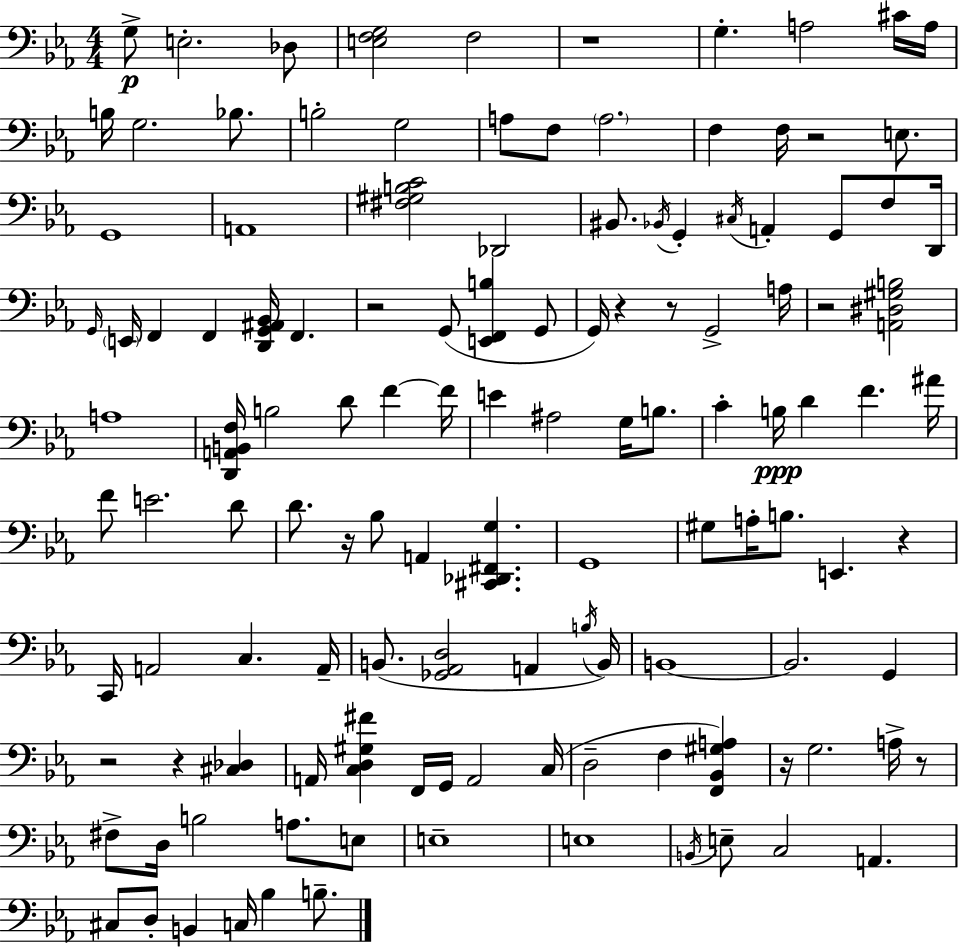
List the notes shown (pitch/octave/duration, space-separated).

G3/e E3/h. Db3/e [E3,F3,G3]/h F3/h R/w G3/q. A3/h C#4/s A3/s B3/s G3/h. Bb3/e. B3/h G3/h A3/e F3/e A3/h. F3/q F3/s R/h E3/e. G2/w A2/w [F#3,G#3,B3,C4]/h Db2/h B#2/e. {Bb2/s} G2/q {C#3/s} A2/q G2/e F3/e D2/s {G2/s} E2/s F2/q F2/q [D2,G2,A#2,Bb2]/s F2/q. R/h G2/e [E2,F2,B3]/q G2/e G2/s R/q R/e G2/h A3/s R/h [A2,D#3,G#3,B3]/h A3/w [D2,A2,B2,F3]/s B3/h D4/e F4/q F4/s E4/q A#3/h G3/s B3/e. C4/q B3/s D4/q F4/q. A#4/s F4/e E4/h. D4/e D4/e. R/s Bb3/e A2/q [C#2,Db2,F#2,G3]/q. G2/w G#3/e A3/s B3/e. E2/q. R/q C2/s A2/h C3/q. A2/s B2/e. [Gb2,Ab2,D3]/h A2/q {B3/s} B2/s B2/w B2/h. G2/q R/h R/q [C#3,Db3]/q A2/s [C3,D3,G#3,F#4]/q F2/s G2/s A2/h C3/s D3/h F3/q [F2,Bb2,G#3,A3]/q R/s G3/h. A3/s R/e F#3/e D3/s B3/h A3/e. E3/e E3/w E3/w {B2/s} E3/e C3/h A2/q. C#3/e D3/e B2/q C3/s Bb3/q B3/e.